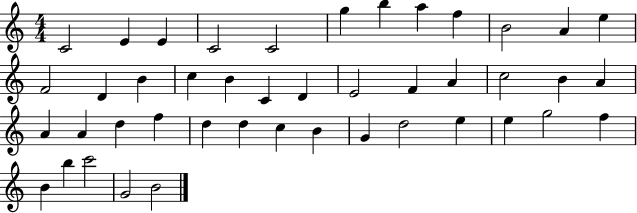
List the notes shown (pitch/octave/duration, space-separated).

C4/h E4/q E4/q C4/h C4/h G5/q B5/q A5/q F5/q B4/h A4/q E5/q F4/h D4/q B4/q C5/q B4/q C4/q D4/q E4/h F4/q A4/q C5/h B4/q A4/q A4/q A4/q D5/q F5/q D5/q D5/q C5/q B4/q G4/q D5/h E5/q E5/q G5/h F5/q B4/q B5/q C6/h G4/h B4/h